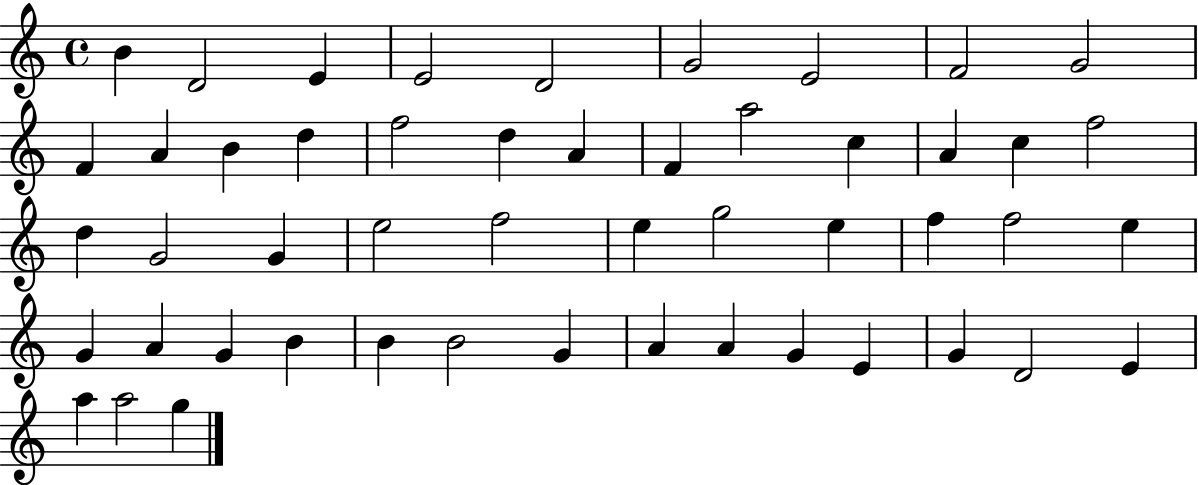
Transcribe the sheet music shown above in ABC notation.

X:1
T:
M:C
L:1/8
K:C
B2 D4 E2 | E4 D4 | G4 E4 | F4 G4 |
F2 A2 B2 d2 | f4 d2 A2 | F2 a4 c2 | A2 c2 f4 |
d2 G4 G2 | e4 f4 | e2 g4 e2 | f2 f4 e2 |
G2 A2 G2 B2 | B2 B4 G2 | A2 A2 G2 E2 | G2 D4 E2 |
a2 a4 g2 |]